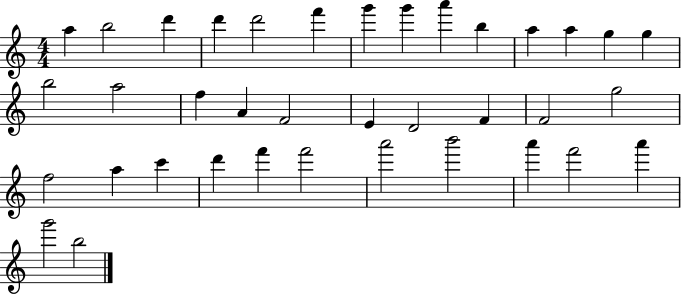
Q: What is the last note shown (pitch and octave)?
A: B5